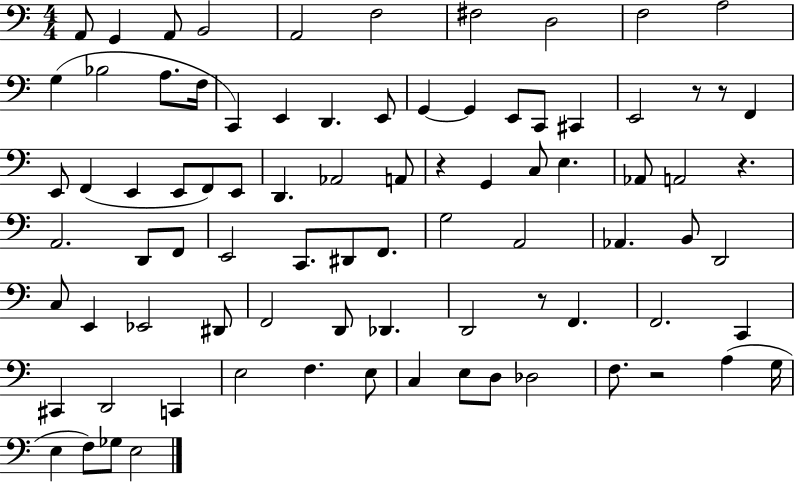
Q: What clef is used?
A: bass